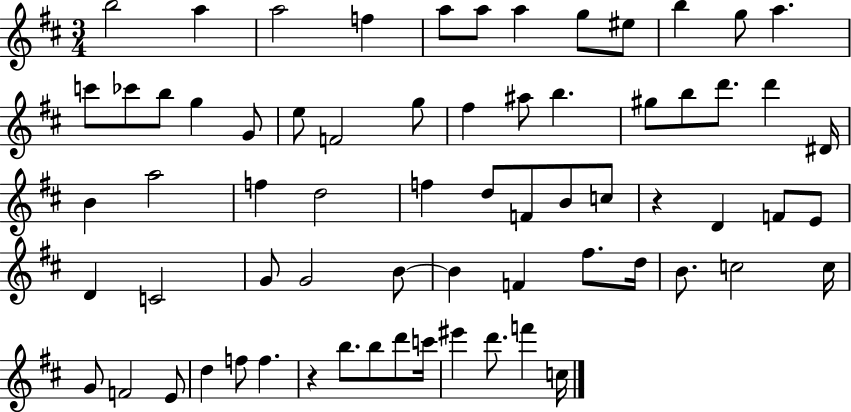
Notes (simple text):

B5/h A5/q A5/h F5/q A5/e A5/e A5/q G5/e E#5/e B5/q G5/e A5/q. C6/e Cb6/e B5/e G5/q G4/e E5/e F4/h G5/e F#5/q A#5/e B5/q. G#5/e B5/e D6/e. D6/q D#4/s B4/q A5/h F5/q D5/h F5/q D5/e F4/e B4/e C5/e R/q D4/q F4/e E4/e D4/q C4/h G4/e G4/h B4/e B4/q F4/q F#5/e. D5/s B4/e. C5/h C5/s G4/e F4/h E4/e D5/q F5/e F5/q. R/q B5/e. B5/e D6/e C6/s E#6/q D6/e. F6/q C5/s